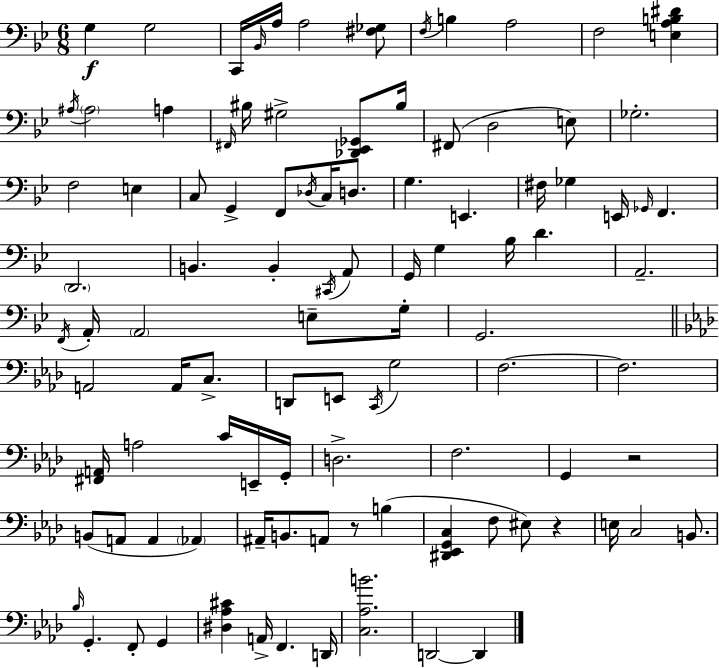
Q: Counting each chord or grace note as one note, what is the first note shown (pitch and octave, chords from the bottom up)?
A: G3